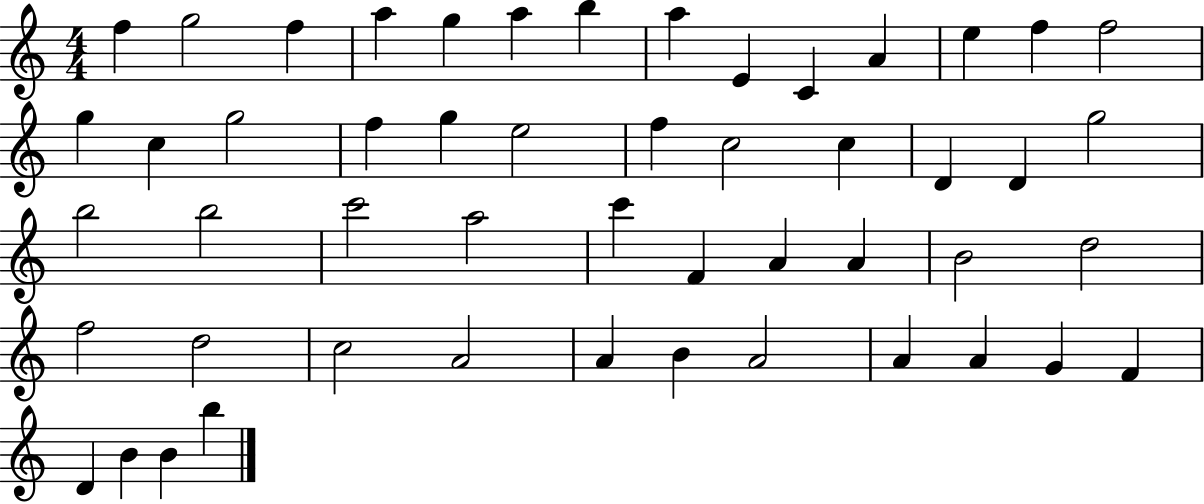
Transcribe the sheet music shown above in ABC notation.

X:1
T:
M:4/4
L:1/8
K:C
f2 g4 f2 | a2 g2 a2 b2 | a2 E2 C2 A2 | e2 f2 f4 |
g2 c2 g4 | f2 g2 e4 | f2 c4 c2 | D2 D2 g4 |
b4 b4 | c'4 a4 | c'2 F2 A2 A2 | B4 d4 |
f4 d4 | c4 A4 | A2 B2 A4 | A2 A2 G2 F2 |
D2 B2 B2 b2 |]